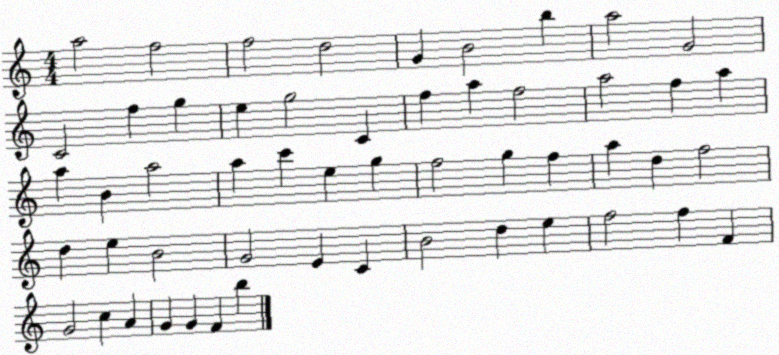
X:1
T:
M:4/4
L:1/8
K:C
a4 f4 | f4 d4 | G2 B4 b2 | a4 G4 |
C4 f2 g2 | e2 g4 C2 | f2 a2 f4 | a4 f2 a2 |
a2 B2 a4 | a2 c'2 e2 g2 | f4 g2 f2 | a2 d2 f4 |
d2 e2 B4 | G4 E2 C2 | B4 d2 e2 | f4 f2 F2 |
G4 c2 A2 | G2 G2 F2 b2 |]